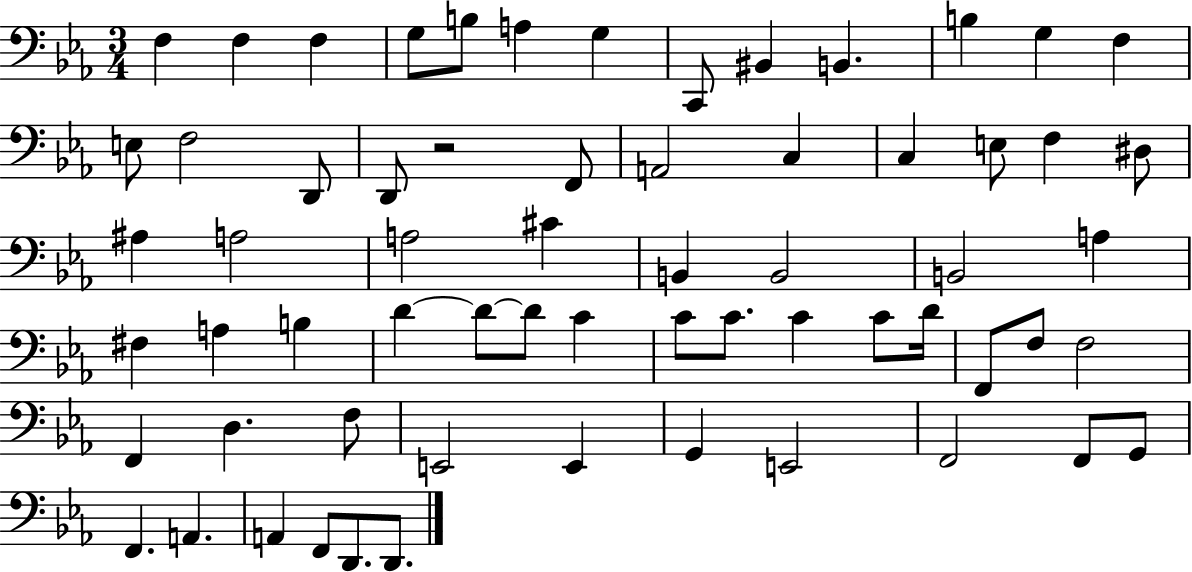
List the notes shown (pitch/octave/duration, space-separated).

F3/q F3/q F3/q G3/e B3/e A3/q G3/q C2/e B#2/q B2/q. B3/q G3/q F3/q E3/e F3/h D2/e D2/e R/h F2/e A2/h C3/q C3/q E3/e F3/q D#3/e A#3/q A3/h A3/h C#4/q B2/q B2/h B2/h A3/q F#3/q A3/q B3/q D4/q D4/e D4/e C4/q C4/e C4/e. C4/q C4/e D4/s F2/e F3/e F3/h F2/q D3/q. F3/e E2/h E2/q G2/q E2/h F2/h F2/e G2/e F2/q. A2/q. A2/q F2/e D2/e. D2/e.